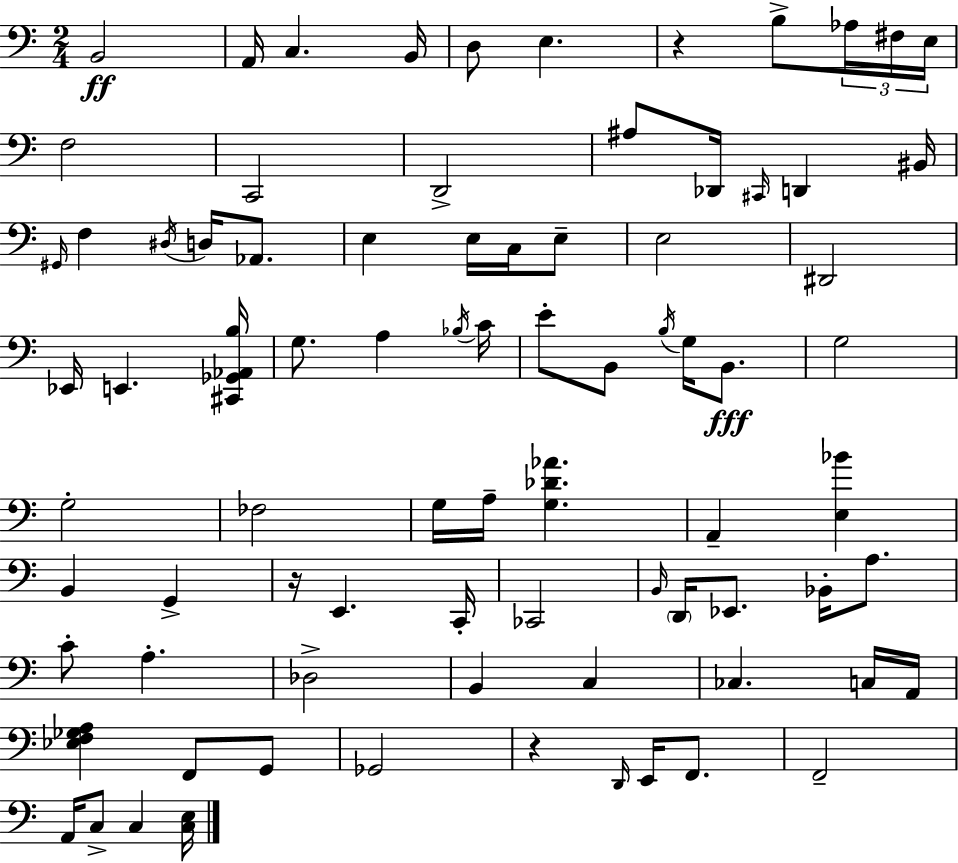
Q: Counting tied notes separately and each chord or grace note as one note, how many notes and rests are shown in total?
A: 82